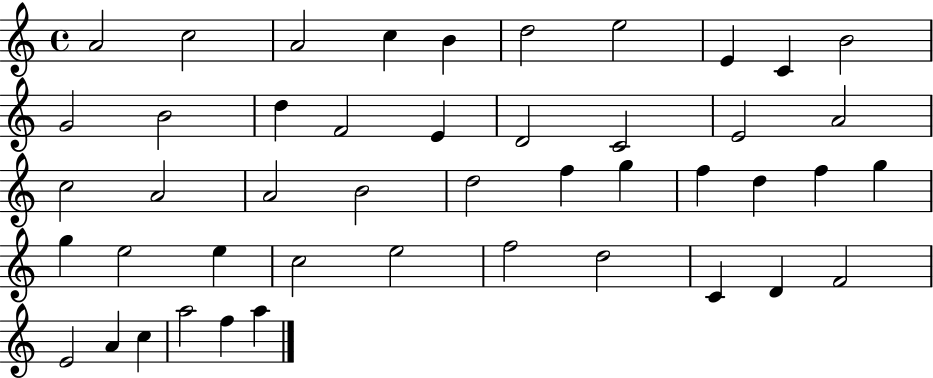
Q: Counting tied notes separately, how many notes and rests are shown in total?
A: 46